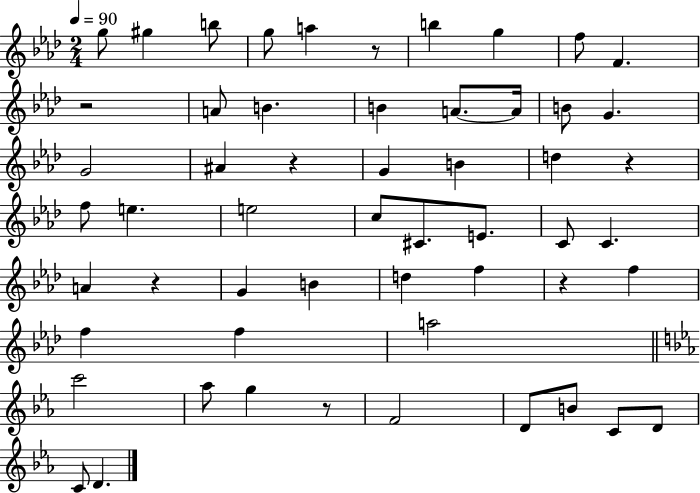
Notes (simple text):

G5/e G#5/q B5/e G5/e A5/q R/e B5/q G5/q F5/e F4/q. R/h A4/e B4/q. B4/q A4/e. A4/s B4/e G4/q. G4/h A#4/q R/q G4/q B4/q D5/q R/q F5/e E5/q. E5/h C5/e C#4/e. E4/e. C4/e C4/q. A4/q R/q G4/q B4/q D5/q F5/q R/q F5/q F5/q F5/q A5/h C6/h Ab5/e G5/q R/e F4/h D4/e B4/e C4/e D4/e C4/e D4/q.